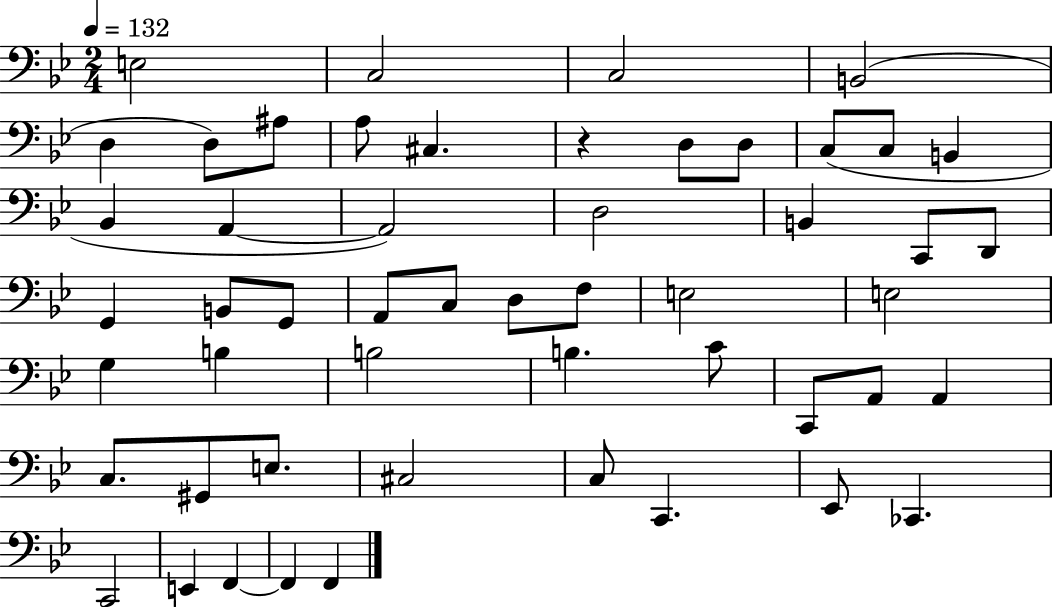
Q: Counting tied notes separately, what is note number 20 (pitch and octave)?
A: C2